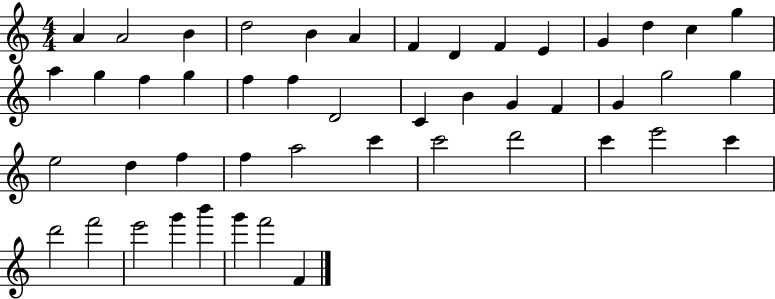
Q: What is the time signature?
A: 4/4